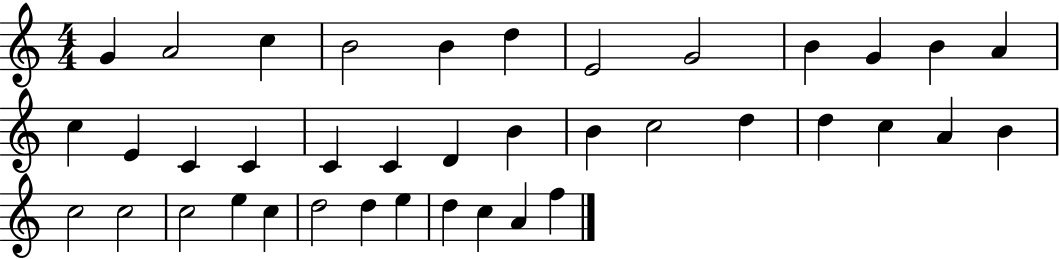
G4/q A4/h C5/q B4/h B4/q D5/q E4/h G4/h B4/q G4/q B4/q A4/q C5/q E4/q C4/q C4/q C4/q C4/q D4/q B4/q B4/q C5/h D5/q D5/q C5/q A4/q B4/q C5/h C5/h C5/h E5/q C5/q D5/h D5/q E5/q D5/q C5/q A4/q F5/q